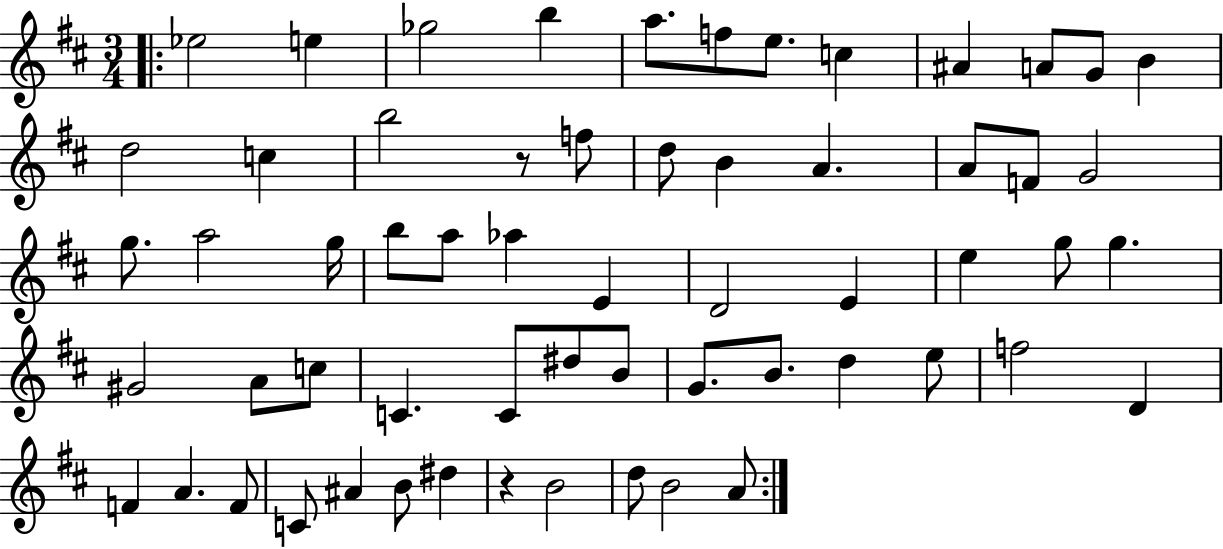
{
  \clef treble
  \numericTimeSignature
  \time 3/4
  \key d \major
  \repeat volta 2 { \bar ".|:" ees''2 e''4 | ges''2 b''4 | a''8. f''8 e''8. c''4 | ais'4 a'8 g'8 b'4 | \break d''2 c''4 | b''2 r8 f''8 | d''8 b'4 a'4. | a'8 f'8 g'2 | \break g''8. a''2 g''16 | b''8 a''8 aes''4 e'4 | d'2 e'4 | e''4 g''8 g''4. | \break gis'2 a'8 c''8 | c'4. c'8 dis''8 b'8 | g'8. b'8. d''4 e''8 | f''2 d'4 | \break f'4 a'4. f'8 | c'8 ais'4 b'8 dis''4 | r4 b'2 | d''8 b'2 a'8 | \break }
}